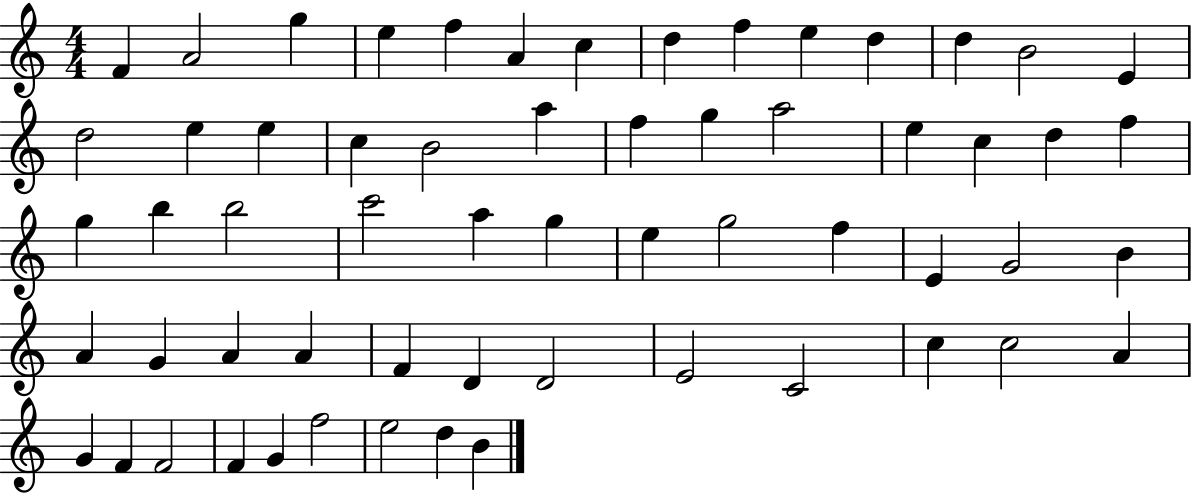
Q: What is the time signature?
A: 4/4